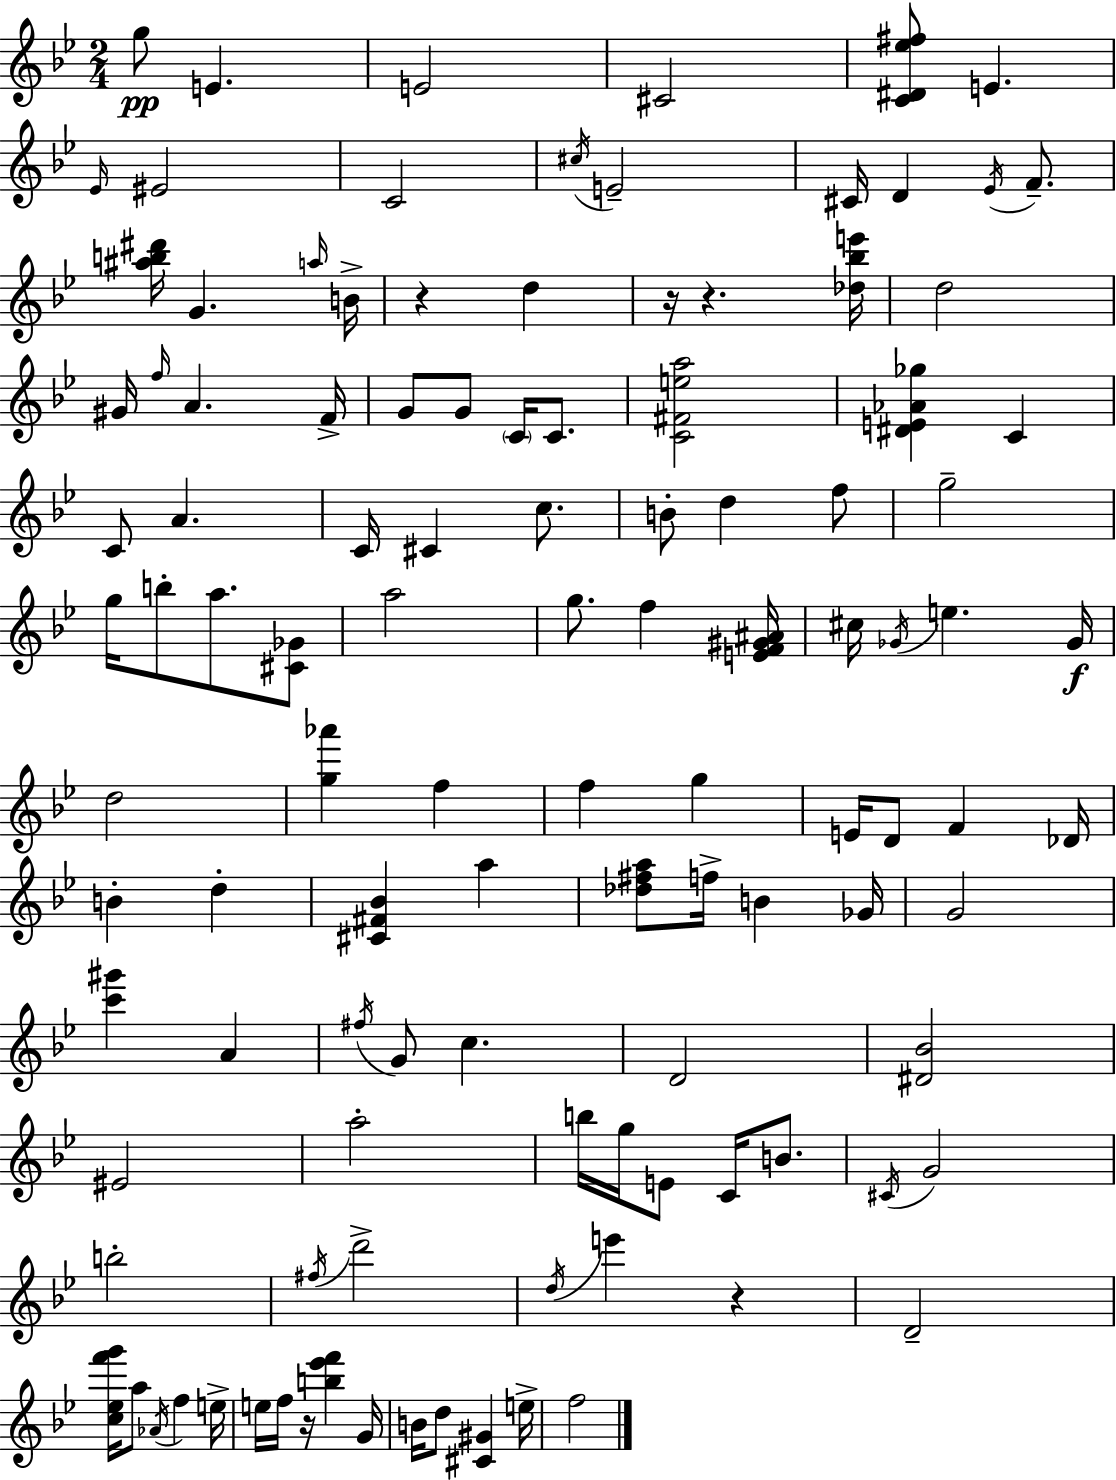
{
  \clef treble
  \numericTimeSignature
  \time 2/4
  \key bes \major
  g''8\pp e'4. | e'2 | cis'2 | <c' dis' ees'' fis''>8 e'4. | \break \grace { ees'16 } eis'2 | c'2 | \acciaccatura { cis''16 } e'2-- | cis'16 d'4 \acciaccatura { ees'16 } f'8.-- | \break <ais'' b'' dis'''>16 g'4. \grace { a''16 } b'16-> | r4 d''4 | r16 r4. <des'' bes'' e'''>16 | d''2 | \break gis'16 \grace { f''16 } a'4. f'16-> | g'8 g'8 \parenthesize c'16 c'8. | <c' fis' e'' a''>2 | <dis' e' aes' ges''>4 c'4 | \break c'8 a'4. | c'16 cis'4 c''8. | b'8-. d''4 f''8 | g''2-- | \break g''16 b''8-. a''8. <cis' ges'>8 | a''2 | g''8. f''4 <e' f' gis' ais'>16 | cis''16 \acciaccatura { ges'16 } e''4. ges'16\f | \break d''2 | <g'' aes'''>4 f''4 | f''4 g''4 | e'16 d'8 f'4 des'16 | \break b'4-. d''4-. | <cis' fis' bes'>4 a''4 | <des'' fis'' a''>8 f''16-> b'4 ges'16 | g'2 | \break <c''' gis'''>4 a'4 | \acciaccatura { fis''16 } g'8 c''4. | d'2 | <dis' bes'>2 | \break eis'2 | a''2-. | b''16 g''16 e'8 c'16 b'8. | \acciaccatura { cis'16 } g'2 | \break b''2-. | \acciaccatura { fis''16 } d'''2-> | \acciaccatura { d''16 } e'''4 r4 | d'2-- | \break <c'' ees'' f''' g'''>16 a''8 \acciaccatura { aes'16 } f''4 e''16-> | e''16 f''16 r16 <b'' ees''' f'''>4 g'16 | b'16 d''8 <cis' gis'>4 e''16-> | f''2 | \break \bar "|."
}